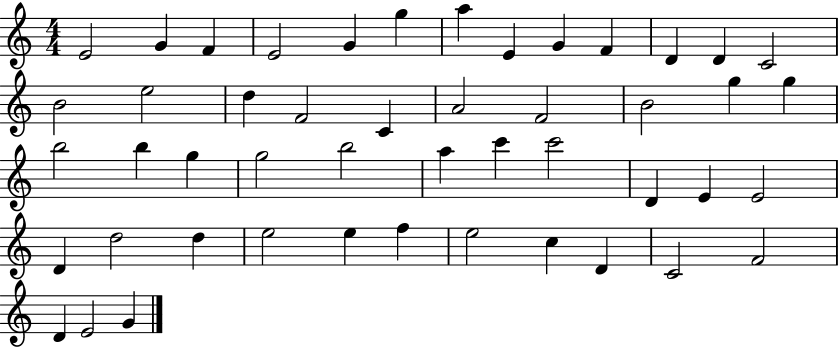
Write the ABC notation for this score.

X:1
T:
M:4/4
L:1/8
K:C
E4 G2 F2 | E4 G2 g2 | a2 E2 G2 F2 | D2 D2 C4 |
B4 e4 | d2 F4 C2 | A4 F4 | B4 g2 g2 |
b4 b2 g2 | g4 b4 | a2 c'2 c'4 | D2 E2 E4 |
D2 d4 d2 | e4 e2 f2 | e4 c2 D2 | C4 F4 |
D2 E4 G2 |]